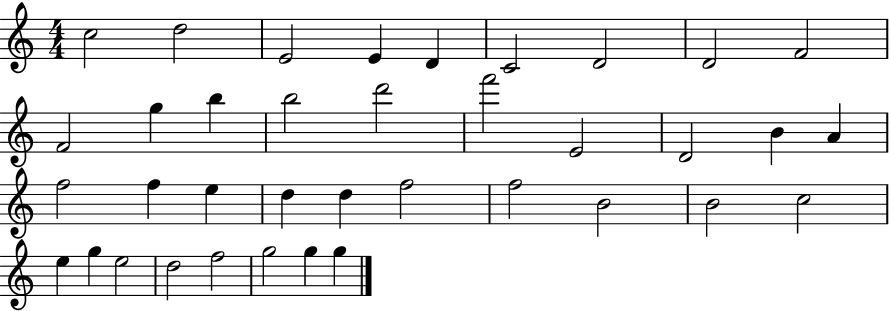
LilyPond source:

{
  \clef treble
  \numericTimeSignature
  \time 4/4
  \key c \major
  c''2 d''2 | e'2 e'4 d'4 | c'2 d'2 | d'2 f'2 | \break f'2 g''4 b''4 | b''2 d'''2 | f'''2 e'2 | d'2 b'4 a'4 | \break f''2 f''4 e''4 | d''4 d''4 f''2 | f''2 b'2 | b'2 c''2 | \break e''4 g''4 e''2 | d''2 f''2 | g''2 g''4 g''4 | \bar "|."
}